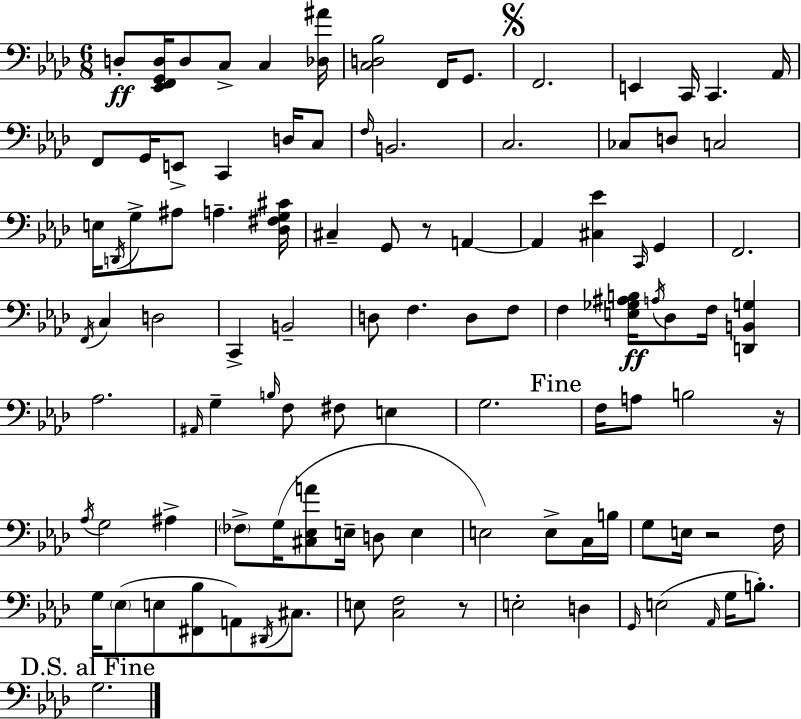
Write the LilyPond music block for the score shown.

{
  \clef bass
  \numericTimeSignature
  \time 6/8
  \key f \minor
  d8-.\ff <ees, f, g, d>16 d8 c8-> c4 <des ais'>16 | <c d bes>2 f,16 g,8. | \mark \markup { \musicglyph "scripts.segno" } f,2. | e,4 c,16 c,4. aes,16 | \break f,8 g,16 e,8-> c,4 d16 c8 | \grace { f16 } b,2. | c2. | ces8 d8 c2 | \break e16 \acciaccatura { d,16 } g8-> ais8 a4.-- <des fis g cis'>16 | cis4-- g,8 r8 a,4~ | a,4 <cis ees'>4 \grace { c,16 } g,4 | f,2. | \break \acciaccatura { f,16 } c4 d2 | c,4-> b,2-- | d8 f4. d8 f8 | f4 <e ges ais b>16\ff \acciaccatura { a16 } des8 f16 <d, b, g>4 | \break aes2. | \grace { ais,16 } g4-- \grace { b16 } f8 fis8 e4 | g2. | \once \override Score.RehearsalMark.break-visibility = #begin-of-line-invisible \once \override Score.RehearsalMark.self-alignment-X = #RIGHT \mark "Fine" f16 a8 b2 r16 | \break \acciaccatura { aes16 } g2 ais4-> | \parenthesize fes8-> g16( <cis ees a'>8 e16-- d8 e4 | e2) e8-> c16 b16 | g8 e16 r2 f16 | \break g16 \parenthesize ees8( e8 <fis, bes>8 a,8) \acciaccatura { dis,16 } cis8. | e8 <c f>2 r8 | e2-. d4 | \grace { g,16 }( e2 \grace { aes,16 } g16 b8.-.) | \break g2. | \once \override Score.RehearsalMark.break-visibility = #begin-of-line-invisible \once \override Score.RehearsalMark.self-alignment-X = #RIGHT \mark "D.S. al Fine" \bar "|."
}